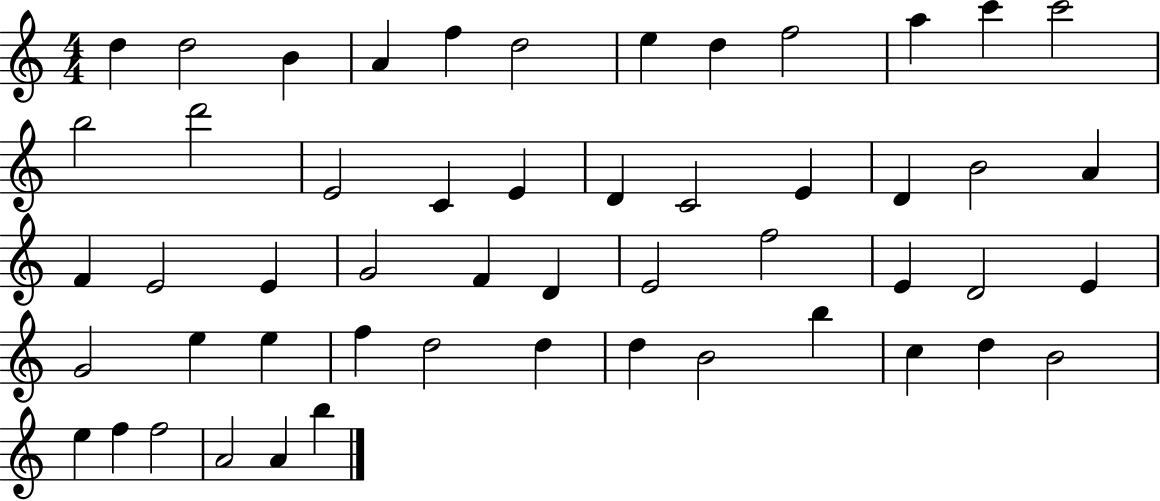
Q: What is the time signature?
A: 4/4